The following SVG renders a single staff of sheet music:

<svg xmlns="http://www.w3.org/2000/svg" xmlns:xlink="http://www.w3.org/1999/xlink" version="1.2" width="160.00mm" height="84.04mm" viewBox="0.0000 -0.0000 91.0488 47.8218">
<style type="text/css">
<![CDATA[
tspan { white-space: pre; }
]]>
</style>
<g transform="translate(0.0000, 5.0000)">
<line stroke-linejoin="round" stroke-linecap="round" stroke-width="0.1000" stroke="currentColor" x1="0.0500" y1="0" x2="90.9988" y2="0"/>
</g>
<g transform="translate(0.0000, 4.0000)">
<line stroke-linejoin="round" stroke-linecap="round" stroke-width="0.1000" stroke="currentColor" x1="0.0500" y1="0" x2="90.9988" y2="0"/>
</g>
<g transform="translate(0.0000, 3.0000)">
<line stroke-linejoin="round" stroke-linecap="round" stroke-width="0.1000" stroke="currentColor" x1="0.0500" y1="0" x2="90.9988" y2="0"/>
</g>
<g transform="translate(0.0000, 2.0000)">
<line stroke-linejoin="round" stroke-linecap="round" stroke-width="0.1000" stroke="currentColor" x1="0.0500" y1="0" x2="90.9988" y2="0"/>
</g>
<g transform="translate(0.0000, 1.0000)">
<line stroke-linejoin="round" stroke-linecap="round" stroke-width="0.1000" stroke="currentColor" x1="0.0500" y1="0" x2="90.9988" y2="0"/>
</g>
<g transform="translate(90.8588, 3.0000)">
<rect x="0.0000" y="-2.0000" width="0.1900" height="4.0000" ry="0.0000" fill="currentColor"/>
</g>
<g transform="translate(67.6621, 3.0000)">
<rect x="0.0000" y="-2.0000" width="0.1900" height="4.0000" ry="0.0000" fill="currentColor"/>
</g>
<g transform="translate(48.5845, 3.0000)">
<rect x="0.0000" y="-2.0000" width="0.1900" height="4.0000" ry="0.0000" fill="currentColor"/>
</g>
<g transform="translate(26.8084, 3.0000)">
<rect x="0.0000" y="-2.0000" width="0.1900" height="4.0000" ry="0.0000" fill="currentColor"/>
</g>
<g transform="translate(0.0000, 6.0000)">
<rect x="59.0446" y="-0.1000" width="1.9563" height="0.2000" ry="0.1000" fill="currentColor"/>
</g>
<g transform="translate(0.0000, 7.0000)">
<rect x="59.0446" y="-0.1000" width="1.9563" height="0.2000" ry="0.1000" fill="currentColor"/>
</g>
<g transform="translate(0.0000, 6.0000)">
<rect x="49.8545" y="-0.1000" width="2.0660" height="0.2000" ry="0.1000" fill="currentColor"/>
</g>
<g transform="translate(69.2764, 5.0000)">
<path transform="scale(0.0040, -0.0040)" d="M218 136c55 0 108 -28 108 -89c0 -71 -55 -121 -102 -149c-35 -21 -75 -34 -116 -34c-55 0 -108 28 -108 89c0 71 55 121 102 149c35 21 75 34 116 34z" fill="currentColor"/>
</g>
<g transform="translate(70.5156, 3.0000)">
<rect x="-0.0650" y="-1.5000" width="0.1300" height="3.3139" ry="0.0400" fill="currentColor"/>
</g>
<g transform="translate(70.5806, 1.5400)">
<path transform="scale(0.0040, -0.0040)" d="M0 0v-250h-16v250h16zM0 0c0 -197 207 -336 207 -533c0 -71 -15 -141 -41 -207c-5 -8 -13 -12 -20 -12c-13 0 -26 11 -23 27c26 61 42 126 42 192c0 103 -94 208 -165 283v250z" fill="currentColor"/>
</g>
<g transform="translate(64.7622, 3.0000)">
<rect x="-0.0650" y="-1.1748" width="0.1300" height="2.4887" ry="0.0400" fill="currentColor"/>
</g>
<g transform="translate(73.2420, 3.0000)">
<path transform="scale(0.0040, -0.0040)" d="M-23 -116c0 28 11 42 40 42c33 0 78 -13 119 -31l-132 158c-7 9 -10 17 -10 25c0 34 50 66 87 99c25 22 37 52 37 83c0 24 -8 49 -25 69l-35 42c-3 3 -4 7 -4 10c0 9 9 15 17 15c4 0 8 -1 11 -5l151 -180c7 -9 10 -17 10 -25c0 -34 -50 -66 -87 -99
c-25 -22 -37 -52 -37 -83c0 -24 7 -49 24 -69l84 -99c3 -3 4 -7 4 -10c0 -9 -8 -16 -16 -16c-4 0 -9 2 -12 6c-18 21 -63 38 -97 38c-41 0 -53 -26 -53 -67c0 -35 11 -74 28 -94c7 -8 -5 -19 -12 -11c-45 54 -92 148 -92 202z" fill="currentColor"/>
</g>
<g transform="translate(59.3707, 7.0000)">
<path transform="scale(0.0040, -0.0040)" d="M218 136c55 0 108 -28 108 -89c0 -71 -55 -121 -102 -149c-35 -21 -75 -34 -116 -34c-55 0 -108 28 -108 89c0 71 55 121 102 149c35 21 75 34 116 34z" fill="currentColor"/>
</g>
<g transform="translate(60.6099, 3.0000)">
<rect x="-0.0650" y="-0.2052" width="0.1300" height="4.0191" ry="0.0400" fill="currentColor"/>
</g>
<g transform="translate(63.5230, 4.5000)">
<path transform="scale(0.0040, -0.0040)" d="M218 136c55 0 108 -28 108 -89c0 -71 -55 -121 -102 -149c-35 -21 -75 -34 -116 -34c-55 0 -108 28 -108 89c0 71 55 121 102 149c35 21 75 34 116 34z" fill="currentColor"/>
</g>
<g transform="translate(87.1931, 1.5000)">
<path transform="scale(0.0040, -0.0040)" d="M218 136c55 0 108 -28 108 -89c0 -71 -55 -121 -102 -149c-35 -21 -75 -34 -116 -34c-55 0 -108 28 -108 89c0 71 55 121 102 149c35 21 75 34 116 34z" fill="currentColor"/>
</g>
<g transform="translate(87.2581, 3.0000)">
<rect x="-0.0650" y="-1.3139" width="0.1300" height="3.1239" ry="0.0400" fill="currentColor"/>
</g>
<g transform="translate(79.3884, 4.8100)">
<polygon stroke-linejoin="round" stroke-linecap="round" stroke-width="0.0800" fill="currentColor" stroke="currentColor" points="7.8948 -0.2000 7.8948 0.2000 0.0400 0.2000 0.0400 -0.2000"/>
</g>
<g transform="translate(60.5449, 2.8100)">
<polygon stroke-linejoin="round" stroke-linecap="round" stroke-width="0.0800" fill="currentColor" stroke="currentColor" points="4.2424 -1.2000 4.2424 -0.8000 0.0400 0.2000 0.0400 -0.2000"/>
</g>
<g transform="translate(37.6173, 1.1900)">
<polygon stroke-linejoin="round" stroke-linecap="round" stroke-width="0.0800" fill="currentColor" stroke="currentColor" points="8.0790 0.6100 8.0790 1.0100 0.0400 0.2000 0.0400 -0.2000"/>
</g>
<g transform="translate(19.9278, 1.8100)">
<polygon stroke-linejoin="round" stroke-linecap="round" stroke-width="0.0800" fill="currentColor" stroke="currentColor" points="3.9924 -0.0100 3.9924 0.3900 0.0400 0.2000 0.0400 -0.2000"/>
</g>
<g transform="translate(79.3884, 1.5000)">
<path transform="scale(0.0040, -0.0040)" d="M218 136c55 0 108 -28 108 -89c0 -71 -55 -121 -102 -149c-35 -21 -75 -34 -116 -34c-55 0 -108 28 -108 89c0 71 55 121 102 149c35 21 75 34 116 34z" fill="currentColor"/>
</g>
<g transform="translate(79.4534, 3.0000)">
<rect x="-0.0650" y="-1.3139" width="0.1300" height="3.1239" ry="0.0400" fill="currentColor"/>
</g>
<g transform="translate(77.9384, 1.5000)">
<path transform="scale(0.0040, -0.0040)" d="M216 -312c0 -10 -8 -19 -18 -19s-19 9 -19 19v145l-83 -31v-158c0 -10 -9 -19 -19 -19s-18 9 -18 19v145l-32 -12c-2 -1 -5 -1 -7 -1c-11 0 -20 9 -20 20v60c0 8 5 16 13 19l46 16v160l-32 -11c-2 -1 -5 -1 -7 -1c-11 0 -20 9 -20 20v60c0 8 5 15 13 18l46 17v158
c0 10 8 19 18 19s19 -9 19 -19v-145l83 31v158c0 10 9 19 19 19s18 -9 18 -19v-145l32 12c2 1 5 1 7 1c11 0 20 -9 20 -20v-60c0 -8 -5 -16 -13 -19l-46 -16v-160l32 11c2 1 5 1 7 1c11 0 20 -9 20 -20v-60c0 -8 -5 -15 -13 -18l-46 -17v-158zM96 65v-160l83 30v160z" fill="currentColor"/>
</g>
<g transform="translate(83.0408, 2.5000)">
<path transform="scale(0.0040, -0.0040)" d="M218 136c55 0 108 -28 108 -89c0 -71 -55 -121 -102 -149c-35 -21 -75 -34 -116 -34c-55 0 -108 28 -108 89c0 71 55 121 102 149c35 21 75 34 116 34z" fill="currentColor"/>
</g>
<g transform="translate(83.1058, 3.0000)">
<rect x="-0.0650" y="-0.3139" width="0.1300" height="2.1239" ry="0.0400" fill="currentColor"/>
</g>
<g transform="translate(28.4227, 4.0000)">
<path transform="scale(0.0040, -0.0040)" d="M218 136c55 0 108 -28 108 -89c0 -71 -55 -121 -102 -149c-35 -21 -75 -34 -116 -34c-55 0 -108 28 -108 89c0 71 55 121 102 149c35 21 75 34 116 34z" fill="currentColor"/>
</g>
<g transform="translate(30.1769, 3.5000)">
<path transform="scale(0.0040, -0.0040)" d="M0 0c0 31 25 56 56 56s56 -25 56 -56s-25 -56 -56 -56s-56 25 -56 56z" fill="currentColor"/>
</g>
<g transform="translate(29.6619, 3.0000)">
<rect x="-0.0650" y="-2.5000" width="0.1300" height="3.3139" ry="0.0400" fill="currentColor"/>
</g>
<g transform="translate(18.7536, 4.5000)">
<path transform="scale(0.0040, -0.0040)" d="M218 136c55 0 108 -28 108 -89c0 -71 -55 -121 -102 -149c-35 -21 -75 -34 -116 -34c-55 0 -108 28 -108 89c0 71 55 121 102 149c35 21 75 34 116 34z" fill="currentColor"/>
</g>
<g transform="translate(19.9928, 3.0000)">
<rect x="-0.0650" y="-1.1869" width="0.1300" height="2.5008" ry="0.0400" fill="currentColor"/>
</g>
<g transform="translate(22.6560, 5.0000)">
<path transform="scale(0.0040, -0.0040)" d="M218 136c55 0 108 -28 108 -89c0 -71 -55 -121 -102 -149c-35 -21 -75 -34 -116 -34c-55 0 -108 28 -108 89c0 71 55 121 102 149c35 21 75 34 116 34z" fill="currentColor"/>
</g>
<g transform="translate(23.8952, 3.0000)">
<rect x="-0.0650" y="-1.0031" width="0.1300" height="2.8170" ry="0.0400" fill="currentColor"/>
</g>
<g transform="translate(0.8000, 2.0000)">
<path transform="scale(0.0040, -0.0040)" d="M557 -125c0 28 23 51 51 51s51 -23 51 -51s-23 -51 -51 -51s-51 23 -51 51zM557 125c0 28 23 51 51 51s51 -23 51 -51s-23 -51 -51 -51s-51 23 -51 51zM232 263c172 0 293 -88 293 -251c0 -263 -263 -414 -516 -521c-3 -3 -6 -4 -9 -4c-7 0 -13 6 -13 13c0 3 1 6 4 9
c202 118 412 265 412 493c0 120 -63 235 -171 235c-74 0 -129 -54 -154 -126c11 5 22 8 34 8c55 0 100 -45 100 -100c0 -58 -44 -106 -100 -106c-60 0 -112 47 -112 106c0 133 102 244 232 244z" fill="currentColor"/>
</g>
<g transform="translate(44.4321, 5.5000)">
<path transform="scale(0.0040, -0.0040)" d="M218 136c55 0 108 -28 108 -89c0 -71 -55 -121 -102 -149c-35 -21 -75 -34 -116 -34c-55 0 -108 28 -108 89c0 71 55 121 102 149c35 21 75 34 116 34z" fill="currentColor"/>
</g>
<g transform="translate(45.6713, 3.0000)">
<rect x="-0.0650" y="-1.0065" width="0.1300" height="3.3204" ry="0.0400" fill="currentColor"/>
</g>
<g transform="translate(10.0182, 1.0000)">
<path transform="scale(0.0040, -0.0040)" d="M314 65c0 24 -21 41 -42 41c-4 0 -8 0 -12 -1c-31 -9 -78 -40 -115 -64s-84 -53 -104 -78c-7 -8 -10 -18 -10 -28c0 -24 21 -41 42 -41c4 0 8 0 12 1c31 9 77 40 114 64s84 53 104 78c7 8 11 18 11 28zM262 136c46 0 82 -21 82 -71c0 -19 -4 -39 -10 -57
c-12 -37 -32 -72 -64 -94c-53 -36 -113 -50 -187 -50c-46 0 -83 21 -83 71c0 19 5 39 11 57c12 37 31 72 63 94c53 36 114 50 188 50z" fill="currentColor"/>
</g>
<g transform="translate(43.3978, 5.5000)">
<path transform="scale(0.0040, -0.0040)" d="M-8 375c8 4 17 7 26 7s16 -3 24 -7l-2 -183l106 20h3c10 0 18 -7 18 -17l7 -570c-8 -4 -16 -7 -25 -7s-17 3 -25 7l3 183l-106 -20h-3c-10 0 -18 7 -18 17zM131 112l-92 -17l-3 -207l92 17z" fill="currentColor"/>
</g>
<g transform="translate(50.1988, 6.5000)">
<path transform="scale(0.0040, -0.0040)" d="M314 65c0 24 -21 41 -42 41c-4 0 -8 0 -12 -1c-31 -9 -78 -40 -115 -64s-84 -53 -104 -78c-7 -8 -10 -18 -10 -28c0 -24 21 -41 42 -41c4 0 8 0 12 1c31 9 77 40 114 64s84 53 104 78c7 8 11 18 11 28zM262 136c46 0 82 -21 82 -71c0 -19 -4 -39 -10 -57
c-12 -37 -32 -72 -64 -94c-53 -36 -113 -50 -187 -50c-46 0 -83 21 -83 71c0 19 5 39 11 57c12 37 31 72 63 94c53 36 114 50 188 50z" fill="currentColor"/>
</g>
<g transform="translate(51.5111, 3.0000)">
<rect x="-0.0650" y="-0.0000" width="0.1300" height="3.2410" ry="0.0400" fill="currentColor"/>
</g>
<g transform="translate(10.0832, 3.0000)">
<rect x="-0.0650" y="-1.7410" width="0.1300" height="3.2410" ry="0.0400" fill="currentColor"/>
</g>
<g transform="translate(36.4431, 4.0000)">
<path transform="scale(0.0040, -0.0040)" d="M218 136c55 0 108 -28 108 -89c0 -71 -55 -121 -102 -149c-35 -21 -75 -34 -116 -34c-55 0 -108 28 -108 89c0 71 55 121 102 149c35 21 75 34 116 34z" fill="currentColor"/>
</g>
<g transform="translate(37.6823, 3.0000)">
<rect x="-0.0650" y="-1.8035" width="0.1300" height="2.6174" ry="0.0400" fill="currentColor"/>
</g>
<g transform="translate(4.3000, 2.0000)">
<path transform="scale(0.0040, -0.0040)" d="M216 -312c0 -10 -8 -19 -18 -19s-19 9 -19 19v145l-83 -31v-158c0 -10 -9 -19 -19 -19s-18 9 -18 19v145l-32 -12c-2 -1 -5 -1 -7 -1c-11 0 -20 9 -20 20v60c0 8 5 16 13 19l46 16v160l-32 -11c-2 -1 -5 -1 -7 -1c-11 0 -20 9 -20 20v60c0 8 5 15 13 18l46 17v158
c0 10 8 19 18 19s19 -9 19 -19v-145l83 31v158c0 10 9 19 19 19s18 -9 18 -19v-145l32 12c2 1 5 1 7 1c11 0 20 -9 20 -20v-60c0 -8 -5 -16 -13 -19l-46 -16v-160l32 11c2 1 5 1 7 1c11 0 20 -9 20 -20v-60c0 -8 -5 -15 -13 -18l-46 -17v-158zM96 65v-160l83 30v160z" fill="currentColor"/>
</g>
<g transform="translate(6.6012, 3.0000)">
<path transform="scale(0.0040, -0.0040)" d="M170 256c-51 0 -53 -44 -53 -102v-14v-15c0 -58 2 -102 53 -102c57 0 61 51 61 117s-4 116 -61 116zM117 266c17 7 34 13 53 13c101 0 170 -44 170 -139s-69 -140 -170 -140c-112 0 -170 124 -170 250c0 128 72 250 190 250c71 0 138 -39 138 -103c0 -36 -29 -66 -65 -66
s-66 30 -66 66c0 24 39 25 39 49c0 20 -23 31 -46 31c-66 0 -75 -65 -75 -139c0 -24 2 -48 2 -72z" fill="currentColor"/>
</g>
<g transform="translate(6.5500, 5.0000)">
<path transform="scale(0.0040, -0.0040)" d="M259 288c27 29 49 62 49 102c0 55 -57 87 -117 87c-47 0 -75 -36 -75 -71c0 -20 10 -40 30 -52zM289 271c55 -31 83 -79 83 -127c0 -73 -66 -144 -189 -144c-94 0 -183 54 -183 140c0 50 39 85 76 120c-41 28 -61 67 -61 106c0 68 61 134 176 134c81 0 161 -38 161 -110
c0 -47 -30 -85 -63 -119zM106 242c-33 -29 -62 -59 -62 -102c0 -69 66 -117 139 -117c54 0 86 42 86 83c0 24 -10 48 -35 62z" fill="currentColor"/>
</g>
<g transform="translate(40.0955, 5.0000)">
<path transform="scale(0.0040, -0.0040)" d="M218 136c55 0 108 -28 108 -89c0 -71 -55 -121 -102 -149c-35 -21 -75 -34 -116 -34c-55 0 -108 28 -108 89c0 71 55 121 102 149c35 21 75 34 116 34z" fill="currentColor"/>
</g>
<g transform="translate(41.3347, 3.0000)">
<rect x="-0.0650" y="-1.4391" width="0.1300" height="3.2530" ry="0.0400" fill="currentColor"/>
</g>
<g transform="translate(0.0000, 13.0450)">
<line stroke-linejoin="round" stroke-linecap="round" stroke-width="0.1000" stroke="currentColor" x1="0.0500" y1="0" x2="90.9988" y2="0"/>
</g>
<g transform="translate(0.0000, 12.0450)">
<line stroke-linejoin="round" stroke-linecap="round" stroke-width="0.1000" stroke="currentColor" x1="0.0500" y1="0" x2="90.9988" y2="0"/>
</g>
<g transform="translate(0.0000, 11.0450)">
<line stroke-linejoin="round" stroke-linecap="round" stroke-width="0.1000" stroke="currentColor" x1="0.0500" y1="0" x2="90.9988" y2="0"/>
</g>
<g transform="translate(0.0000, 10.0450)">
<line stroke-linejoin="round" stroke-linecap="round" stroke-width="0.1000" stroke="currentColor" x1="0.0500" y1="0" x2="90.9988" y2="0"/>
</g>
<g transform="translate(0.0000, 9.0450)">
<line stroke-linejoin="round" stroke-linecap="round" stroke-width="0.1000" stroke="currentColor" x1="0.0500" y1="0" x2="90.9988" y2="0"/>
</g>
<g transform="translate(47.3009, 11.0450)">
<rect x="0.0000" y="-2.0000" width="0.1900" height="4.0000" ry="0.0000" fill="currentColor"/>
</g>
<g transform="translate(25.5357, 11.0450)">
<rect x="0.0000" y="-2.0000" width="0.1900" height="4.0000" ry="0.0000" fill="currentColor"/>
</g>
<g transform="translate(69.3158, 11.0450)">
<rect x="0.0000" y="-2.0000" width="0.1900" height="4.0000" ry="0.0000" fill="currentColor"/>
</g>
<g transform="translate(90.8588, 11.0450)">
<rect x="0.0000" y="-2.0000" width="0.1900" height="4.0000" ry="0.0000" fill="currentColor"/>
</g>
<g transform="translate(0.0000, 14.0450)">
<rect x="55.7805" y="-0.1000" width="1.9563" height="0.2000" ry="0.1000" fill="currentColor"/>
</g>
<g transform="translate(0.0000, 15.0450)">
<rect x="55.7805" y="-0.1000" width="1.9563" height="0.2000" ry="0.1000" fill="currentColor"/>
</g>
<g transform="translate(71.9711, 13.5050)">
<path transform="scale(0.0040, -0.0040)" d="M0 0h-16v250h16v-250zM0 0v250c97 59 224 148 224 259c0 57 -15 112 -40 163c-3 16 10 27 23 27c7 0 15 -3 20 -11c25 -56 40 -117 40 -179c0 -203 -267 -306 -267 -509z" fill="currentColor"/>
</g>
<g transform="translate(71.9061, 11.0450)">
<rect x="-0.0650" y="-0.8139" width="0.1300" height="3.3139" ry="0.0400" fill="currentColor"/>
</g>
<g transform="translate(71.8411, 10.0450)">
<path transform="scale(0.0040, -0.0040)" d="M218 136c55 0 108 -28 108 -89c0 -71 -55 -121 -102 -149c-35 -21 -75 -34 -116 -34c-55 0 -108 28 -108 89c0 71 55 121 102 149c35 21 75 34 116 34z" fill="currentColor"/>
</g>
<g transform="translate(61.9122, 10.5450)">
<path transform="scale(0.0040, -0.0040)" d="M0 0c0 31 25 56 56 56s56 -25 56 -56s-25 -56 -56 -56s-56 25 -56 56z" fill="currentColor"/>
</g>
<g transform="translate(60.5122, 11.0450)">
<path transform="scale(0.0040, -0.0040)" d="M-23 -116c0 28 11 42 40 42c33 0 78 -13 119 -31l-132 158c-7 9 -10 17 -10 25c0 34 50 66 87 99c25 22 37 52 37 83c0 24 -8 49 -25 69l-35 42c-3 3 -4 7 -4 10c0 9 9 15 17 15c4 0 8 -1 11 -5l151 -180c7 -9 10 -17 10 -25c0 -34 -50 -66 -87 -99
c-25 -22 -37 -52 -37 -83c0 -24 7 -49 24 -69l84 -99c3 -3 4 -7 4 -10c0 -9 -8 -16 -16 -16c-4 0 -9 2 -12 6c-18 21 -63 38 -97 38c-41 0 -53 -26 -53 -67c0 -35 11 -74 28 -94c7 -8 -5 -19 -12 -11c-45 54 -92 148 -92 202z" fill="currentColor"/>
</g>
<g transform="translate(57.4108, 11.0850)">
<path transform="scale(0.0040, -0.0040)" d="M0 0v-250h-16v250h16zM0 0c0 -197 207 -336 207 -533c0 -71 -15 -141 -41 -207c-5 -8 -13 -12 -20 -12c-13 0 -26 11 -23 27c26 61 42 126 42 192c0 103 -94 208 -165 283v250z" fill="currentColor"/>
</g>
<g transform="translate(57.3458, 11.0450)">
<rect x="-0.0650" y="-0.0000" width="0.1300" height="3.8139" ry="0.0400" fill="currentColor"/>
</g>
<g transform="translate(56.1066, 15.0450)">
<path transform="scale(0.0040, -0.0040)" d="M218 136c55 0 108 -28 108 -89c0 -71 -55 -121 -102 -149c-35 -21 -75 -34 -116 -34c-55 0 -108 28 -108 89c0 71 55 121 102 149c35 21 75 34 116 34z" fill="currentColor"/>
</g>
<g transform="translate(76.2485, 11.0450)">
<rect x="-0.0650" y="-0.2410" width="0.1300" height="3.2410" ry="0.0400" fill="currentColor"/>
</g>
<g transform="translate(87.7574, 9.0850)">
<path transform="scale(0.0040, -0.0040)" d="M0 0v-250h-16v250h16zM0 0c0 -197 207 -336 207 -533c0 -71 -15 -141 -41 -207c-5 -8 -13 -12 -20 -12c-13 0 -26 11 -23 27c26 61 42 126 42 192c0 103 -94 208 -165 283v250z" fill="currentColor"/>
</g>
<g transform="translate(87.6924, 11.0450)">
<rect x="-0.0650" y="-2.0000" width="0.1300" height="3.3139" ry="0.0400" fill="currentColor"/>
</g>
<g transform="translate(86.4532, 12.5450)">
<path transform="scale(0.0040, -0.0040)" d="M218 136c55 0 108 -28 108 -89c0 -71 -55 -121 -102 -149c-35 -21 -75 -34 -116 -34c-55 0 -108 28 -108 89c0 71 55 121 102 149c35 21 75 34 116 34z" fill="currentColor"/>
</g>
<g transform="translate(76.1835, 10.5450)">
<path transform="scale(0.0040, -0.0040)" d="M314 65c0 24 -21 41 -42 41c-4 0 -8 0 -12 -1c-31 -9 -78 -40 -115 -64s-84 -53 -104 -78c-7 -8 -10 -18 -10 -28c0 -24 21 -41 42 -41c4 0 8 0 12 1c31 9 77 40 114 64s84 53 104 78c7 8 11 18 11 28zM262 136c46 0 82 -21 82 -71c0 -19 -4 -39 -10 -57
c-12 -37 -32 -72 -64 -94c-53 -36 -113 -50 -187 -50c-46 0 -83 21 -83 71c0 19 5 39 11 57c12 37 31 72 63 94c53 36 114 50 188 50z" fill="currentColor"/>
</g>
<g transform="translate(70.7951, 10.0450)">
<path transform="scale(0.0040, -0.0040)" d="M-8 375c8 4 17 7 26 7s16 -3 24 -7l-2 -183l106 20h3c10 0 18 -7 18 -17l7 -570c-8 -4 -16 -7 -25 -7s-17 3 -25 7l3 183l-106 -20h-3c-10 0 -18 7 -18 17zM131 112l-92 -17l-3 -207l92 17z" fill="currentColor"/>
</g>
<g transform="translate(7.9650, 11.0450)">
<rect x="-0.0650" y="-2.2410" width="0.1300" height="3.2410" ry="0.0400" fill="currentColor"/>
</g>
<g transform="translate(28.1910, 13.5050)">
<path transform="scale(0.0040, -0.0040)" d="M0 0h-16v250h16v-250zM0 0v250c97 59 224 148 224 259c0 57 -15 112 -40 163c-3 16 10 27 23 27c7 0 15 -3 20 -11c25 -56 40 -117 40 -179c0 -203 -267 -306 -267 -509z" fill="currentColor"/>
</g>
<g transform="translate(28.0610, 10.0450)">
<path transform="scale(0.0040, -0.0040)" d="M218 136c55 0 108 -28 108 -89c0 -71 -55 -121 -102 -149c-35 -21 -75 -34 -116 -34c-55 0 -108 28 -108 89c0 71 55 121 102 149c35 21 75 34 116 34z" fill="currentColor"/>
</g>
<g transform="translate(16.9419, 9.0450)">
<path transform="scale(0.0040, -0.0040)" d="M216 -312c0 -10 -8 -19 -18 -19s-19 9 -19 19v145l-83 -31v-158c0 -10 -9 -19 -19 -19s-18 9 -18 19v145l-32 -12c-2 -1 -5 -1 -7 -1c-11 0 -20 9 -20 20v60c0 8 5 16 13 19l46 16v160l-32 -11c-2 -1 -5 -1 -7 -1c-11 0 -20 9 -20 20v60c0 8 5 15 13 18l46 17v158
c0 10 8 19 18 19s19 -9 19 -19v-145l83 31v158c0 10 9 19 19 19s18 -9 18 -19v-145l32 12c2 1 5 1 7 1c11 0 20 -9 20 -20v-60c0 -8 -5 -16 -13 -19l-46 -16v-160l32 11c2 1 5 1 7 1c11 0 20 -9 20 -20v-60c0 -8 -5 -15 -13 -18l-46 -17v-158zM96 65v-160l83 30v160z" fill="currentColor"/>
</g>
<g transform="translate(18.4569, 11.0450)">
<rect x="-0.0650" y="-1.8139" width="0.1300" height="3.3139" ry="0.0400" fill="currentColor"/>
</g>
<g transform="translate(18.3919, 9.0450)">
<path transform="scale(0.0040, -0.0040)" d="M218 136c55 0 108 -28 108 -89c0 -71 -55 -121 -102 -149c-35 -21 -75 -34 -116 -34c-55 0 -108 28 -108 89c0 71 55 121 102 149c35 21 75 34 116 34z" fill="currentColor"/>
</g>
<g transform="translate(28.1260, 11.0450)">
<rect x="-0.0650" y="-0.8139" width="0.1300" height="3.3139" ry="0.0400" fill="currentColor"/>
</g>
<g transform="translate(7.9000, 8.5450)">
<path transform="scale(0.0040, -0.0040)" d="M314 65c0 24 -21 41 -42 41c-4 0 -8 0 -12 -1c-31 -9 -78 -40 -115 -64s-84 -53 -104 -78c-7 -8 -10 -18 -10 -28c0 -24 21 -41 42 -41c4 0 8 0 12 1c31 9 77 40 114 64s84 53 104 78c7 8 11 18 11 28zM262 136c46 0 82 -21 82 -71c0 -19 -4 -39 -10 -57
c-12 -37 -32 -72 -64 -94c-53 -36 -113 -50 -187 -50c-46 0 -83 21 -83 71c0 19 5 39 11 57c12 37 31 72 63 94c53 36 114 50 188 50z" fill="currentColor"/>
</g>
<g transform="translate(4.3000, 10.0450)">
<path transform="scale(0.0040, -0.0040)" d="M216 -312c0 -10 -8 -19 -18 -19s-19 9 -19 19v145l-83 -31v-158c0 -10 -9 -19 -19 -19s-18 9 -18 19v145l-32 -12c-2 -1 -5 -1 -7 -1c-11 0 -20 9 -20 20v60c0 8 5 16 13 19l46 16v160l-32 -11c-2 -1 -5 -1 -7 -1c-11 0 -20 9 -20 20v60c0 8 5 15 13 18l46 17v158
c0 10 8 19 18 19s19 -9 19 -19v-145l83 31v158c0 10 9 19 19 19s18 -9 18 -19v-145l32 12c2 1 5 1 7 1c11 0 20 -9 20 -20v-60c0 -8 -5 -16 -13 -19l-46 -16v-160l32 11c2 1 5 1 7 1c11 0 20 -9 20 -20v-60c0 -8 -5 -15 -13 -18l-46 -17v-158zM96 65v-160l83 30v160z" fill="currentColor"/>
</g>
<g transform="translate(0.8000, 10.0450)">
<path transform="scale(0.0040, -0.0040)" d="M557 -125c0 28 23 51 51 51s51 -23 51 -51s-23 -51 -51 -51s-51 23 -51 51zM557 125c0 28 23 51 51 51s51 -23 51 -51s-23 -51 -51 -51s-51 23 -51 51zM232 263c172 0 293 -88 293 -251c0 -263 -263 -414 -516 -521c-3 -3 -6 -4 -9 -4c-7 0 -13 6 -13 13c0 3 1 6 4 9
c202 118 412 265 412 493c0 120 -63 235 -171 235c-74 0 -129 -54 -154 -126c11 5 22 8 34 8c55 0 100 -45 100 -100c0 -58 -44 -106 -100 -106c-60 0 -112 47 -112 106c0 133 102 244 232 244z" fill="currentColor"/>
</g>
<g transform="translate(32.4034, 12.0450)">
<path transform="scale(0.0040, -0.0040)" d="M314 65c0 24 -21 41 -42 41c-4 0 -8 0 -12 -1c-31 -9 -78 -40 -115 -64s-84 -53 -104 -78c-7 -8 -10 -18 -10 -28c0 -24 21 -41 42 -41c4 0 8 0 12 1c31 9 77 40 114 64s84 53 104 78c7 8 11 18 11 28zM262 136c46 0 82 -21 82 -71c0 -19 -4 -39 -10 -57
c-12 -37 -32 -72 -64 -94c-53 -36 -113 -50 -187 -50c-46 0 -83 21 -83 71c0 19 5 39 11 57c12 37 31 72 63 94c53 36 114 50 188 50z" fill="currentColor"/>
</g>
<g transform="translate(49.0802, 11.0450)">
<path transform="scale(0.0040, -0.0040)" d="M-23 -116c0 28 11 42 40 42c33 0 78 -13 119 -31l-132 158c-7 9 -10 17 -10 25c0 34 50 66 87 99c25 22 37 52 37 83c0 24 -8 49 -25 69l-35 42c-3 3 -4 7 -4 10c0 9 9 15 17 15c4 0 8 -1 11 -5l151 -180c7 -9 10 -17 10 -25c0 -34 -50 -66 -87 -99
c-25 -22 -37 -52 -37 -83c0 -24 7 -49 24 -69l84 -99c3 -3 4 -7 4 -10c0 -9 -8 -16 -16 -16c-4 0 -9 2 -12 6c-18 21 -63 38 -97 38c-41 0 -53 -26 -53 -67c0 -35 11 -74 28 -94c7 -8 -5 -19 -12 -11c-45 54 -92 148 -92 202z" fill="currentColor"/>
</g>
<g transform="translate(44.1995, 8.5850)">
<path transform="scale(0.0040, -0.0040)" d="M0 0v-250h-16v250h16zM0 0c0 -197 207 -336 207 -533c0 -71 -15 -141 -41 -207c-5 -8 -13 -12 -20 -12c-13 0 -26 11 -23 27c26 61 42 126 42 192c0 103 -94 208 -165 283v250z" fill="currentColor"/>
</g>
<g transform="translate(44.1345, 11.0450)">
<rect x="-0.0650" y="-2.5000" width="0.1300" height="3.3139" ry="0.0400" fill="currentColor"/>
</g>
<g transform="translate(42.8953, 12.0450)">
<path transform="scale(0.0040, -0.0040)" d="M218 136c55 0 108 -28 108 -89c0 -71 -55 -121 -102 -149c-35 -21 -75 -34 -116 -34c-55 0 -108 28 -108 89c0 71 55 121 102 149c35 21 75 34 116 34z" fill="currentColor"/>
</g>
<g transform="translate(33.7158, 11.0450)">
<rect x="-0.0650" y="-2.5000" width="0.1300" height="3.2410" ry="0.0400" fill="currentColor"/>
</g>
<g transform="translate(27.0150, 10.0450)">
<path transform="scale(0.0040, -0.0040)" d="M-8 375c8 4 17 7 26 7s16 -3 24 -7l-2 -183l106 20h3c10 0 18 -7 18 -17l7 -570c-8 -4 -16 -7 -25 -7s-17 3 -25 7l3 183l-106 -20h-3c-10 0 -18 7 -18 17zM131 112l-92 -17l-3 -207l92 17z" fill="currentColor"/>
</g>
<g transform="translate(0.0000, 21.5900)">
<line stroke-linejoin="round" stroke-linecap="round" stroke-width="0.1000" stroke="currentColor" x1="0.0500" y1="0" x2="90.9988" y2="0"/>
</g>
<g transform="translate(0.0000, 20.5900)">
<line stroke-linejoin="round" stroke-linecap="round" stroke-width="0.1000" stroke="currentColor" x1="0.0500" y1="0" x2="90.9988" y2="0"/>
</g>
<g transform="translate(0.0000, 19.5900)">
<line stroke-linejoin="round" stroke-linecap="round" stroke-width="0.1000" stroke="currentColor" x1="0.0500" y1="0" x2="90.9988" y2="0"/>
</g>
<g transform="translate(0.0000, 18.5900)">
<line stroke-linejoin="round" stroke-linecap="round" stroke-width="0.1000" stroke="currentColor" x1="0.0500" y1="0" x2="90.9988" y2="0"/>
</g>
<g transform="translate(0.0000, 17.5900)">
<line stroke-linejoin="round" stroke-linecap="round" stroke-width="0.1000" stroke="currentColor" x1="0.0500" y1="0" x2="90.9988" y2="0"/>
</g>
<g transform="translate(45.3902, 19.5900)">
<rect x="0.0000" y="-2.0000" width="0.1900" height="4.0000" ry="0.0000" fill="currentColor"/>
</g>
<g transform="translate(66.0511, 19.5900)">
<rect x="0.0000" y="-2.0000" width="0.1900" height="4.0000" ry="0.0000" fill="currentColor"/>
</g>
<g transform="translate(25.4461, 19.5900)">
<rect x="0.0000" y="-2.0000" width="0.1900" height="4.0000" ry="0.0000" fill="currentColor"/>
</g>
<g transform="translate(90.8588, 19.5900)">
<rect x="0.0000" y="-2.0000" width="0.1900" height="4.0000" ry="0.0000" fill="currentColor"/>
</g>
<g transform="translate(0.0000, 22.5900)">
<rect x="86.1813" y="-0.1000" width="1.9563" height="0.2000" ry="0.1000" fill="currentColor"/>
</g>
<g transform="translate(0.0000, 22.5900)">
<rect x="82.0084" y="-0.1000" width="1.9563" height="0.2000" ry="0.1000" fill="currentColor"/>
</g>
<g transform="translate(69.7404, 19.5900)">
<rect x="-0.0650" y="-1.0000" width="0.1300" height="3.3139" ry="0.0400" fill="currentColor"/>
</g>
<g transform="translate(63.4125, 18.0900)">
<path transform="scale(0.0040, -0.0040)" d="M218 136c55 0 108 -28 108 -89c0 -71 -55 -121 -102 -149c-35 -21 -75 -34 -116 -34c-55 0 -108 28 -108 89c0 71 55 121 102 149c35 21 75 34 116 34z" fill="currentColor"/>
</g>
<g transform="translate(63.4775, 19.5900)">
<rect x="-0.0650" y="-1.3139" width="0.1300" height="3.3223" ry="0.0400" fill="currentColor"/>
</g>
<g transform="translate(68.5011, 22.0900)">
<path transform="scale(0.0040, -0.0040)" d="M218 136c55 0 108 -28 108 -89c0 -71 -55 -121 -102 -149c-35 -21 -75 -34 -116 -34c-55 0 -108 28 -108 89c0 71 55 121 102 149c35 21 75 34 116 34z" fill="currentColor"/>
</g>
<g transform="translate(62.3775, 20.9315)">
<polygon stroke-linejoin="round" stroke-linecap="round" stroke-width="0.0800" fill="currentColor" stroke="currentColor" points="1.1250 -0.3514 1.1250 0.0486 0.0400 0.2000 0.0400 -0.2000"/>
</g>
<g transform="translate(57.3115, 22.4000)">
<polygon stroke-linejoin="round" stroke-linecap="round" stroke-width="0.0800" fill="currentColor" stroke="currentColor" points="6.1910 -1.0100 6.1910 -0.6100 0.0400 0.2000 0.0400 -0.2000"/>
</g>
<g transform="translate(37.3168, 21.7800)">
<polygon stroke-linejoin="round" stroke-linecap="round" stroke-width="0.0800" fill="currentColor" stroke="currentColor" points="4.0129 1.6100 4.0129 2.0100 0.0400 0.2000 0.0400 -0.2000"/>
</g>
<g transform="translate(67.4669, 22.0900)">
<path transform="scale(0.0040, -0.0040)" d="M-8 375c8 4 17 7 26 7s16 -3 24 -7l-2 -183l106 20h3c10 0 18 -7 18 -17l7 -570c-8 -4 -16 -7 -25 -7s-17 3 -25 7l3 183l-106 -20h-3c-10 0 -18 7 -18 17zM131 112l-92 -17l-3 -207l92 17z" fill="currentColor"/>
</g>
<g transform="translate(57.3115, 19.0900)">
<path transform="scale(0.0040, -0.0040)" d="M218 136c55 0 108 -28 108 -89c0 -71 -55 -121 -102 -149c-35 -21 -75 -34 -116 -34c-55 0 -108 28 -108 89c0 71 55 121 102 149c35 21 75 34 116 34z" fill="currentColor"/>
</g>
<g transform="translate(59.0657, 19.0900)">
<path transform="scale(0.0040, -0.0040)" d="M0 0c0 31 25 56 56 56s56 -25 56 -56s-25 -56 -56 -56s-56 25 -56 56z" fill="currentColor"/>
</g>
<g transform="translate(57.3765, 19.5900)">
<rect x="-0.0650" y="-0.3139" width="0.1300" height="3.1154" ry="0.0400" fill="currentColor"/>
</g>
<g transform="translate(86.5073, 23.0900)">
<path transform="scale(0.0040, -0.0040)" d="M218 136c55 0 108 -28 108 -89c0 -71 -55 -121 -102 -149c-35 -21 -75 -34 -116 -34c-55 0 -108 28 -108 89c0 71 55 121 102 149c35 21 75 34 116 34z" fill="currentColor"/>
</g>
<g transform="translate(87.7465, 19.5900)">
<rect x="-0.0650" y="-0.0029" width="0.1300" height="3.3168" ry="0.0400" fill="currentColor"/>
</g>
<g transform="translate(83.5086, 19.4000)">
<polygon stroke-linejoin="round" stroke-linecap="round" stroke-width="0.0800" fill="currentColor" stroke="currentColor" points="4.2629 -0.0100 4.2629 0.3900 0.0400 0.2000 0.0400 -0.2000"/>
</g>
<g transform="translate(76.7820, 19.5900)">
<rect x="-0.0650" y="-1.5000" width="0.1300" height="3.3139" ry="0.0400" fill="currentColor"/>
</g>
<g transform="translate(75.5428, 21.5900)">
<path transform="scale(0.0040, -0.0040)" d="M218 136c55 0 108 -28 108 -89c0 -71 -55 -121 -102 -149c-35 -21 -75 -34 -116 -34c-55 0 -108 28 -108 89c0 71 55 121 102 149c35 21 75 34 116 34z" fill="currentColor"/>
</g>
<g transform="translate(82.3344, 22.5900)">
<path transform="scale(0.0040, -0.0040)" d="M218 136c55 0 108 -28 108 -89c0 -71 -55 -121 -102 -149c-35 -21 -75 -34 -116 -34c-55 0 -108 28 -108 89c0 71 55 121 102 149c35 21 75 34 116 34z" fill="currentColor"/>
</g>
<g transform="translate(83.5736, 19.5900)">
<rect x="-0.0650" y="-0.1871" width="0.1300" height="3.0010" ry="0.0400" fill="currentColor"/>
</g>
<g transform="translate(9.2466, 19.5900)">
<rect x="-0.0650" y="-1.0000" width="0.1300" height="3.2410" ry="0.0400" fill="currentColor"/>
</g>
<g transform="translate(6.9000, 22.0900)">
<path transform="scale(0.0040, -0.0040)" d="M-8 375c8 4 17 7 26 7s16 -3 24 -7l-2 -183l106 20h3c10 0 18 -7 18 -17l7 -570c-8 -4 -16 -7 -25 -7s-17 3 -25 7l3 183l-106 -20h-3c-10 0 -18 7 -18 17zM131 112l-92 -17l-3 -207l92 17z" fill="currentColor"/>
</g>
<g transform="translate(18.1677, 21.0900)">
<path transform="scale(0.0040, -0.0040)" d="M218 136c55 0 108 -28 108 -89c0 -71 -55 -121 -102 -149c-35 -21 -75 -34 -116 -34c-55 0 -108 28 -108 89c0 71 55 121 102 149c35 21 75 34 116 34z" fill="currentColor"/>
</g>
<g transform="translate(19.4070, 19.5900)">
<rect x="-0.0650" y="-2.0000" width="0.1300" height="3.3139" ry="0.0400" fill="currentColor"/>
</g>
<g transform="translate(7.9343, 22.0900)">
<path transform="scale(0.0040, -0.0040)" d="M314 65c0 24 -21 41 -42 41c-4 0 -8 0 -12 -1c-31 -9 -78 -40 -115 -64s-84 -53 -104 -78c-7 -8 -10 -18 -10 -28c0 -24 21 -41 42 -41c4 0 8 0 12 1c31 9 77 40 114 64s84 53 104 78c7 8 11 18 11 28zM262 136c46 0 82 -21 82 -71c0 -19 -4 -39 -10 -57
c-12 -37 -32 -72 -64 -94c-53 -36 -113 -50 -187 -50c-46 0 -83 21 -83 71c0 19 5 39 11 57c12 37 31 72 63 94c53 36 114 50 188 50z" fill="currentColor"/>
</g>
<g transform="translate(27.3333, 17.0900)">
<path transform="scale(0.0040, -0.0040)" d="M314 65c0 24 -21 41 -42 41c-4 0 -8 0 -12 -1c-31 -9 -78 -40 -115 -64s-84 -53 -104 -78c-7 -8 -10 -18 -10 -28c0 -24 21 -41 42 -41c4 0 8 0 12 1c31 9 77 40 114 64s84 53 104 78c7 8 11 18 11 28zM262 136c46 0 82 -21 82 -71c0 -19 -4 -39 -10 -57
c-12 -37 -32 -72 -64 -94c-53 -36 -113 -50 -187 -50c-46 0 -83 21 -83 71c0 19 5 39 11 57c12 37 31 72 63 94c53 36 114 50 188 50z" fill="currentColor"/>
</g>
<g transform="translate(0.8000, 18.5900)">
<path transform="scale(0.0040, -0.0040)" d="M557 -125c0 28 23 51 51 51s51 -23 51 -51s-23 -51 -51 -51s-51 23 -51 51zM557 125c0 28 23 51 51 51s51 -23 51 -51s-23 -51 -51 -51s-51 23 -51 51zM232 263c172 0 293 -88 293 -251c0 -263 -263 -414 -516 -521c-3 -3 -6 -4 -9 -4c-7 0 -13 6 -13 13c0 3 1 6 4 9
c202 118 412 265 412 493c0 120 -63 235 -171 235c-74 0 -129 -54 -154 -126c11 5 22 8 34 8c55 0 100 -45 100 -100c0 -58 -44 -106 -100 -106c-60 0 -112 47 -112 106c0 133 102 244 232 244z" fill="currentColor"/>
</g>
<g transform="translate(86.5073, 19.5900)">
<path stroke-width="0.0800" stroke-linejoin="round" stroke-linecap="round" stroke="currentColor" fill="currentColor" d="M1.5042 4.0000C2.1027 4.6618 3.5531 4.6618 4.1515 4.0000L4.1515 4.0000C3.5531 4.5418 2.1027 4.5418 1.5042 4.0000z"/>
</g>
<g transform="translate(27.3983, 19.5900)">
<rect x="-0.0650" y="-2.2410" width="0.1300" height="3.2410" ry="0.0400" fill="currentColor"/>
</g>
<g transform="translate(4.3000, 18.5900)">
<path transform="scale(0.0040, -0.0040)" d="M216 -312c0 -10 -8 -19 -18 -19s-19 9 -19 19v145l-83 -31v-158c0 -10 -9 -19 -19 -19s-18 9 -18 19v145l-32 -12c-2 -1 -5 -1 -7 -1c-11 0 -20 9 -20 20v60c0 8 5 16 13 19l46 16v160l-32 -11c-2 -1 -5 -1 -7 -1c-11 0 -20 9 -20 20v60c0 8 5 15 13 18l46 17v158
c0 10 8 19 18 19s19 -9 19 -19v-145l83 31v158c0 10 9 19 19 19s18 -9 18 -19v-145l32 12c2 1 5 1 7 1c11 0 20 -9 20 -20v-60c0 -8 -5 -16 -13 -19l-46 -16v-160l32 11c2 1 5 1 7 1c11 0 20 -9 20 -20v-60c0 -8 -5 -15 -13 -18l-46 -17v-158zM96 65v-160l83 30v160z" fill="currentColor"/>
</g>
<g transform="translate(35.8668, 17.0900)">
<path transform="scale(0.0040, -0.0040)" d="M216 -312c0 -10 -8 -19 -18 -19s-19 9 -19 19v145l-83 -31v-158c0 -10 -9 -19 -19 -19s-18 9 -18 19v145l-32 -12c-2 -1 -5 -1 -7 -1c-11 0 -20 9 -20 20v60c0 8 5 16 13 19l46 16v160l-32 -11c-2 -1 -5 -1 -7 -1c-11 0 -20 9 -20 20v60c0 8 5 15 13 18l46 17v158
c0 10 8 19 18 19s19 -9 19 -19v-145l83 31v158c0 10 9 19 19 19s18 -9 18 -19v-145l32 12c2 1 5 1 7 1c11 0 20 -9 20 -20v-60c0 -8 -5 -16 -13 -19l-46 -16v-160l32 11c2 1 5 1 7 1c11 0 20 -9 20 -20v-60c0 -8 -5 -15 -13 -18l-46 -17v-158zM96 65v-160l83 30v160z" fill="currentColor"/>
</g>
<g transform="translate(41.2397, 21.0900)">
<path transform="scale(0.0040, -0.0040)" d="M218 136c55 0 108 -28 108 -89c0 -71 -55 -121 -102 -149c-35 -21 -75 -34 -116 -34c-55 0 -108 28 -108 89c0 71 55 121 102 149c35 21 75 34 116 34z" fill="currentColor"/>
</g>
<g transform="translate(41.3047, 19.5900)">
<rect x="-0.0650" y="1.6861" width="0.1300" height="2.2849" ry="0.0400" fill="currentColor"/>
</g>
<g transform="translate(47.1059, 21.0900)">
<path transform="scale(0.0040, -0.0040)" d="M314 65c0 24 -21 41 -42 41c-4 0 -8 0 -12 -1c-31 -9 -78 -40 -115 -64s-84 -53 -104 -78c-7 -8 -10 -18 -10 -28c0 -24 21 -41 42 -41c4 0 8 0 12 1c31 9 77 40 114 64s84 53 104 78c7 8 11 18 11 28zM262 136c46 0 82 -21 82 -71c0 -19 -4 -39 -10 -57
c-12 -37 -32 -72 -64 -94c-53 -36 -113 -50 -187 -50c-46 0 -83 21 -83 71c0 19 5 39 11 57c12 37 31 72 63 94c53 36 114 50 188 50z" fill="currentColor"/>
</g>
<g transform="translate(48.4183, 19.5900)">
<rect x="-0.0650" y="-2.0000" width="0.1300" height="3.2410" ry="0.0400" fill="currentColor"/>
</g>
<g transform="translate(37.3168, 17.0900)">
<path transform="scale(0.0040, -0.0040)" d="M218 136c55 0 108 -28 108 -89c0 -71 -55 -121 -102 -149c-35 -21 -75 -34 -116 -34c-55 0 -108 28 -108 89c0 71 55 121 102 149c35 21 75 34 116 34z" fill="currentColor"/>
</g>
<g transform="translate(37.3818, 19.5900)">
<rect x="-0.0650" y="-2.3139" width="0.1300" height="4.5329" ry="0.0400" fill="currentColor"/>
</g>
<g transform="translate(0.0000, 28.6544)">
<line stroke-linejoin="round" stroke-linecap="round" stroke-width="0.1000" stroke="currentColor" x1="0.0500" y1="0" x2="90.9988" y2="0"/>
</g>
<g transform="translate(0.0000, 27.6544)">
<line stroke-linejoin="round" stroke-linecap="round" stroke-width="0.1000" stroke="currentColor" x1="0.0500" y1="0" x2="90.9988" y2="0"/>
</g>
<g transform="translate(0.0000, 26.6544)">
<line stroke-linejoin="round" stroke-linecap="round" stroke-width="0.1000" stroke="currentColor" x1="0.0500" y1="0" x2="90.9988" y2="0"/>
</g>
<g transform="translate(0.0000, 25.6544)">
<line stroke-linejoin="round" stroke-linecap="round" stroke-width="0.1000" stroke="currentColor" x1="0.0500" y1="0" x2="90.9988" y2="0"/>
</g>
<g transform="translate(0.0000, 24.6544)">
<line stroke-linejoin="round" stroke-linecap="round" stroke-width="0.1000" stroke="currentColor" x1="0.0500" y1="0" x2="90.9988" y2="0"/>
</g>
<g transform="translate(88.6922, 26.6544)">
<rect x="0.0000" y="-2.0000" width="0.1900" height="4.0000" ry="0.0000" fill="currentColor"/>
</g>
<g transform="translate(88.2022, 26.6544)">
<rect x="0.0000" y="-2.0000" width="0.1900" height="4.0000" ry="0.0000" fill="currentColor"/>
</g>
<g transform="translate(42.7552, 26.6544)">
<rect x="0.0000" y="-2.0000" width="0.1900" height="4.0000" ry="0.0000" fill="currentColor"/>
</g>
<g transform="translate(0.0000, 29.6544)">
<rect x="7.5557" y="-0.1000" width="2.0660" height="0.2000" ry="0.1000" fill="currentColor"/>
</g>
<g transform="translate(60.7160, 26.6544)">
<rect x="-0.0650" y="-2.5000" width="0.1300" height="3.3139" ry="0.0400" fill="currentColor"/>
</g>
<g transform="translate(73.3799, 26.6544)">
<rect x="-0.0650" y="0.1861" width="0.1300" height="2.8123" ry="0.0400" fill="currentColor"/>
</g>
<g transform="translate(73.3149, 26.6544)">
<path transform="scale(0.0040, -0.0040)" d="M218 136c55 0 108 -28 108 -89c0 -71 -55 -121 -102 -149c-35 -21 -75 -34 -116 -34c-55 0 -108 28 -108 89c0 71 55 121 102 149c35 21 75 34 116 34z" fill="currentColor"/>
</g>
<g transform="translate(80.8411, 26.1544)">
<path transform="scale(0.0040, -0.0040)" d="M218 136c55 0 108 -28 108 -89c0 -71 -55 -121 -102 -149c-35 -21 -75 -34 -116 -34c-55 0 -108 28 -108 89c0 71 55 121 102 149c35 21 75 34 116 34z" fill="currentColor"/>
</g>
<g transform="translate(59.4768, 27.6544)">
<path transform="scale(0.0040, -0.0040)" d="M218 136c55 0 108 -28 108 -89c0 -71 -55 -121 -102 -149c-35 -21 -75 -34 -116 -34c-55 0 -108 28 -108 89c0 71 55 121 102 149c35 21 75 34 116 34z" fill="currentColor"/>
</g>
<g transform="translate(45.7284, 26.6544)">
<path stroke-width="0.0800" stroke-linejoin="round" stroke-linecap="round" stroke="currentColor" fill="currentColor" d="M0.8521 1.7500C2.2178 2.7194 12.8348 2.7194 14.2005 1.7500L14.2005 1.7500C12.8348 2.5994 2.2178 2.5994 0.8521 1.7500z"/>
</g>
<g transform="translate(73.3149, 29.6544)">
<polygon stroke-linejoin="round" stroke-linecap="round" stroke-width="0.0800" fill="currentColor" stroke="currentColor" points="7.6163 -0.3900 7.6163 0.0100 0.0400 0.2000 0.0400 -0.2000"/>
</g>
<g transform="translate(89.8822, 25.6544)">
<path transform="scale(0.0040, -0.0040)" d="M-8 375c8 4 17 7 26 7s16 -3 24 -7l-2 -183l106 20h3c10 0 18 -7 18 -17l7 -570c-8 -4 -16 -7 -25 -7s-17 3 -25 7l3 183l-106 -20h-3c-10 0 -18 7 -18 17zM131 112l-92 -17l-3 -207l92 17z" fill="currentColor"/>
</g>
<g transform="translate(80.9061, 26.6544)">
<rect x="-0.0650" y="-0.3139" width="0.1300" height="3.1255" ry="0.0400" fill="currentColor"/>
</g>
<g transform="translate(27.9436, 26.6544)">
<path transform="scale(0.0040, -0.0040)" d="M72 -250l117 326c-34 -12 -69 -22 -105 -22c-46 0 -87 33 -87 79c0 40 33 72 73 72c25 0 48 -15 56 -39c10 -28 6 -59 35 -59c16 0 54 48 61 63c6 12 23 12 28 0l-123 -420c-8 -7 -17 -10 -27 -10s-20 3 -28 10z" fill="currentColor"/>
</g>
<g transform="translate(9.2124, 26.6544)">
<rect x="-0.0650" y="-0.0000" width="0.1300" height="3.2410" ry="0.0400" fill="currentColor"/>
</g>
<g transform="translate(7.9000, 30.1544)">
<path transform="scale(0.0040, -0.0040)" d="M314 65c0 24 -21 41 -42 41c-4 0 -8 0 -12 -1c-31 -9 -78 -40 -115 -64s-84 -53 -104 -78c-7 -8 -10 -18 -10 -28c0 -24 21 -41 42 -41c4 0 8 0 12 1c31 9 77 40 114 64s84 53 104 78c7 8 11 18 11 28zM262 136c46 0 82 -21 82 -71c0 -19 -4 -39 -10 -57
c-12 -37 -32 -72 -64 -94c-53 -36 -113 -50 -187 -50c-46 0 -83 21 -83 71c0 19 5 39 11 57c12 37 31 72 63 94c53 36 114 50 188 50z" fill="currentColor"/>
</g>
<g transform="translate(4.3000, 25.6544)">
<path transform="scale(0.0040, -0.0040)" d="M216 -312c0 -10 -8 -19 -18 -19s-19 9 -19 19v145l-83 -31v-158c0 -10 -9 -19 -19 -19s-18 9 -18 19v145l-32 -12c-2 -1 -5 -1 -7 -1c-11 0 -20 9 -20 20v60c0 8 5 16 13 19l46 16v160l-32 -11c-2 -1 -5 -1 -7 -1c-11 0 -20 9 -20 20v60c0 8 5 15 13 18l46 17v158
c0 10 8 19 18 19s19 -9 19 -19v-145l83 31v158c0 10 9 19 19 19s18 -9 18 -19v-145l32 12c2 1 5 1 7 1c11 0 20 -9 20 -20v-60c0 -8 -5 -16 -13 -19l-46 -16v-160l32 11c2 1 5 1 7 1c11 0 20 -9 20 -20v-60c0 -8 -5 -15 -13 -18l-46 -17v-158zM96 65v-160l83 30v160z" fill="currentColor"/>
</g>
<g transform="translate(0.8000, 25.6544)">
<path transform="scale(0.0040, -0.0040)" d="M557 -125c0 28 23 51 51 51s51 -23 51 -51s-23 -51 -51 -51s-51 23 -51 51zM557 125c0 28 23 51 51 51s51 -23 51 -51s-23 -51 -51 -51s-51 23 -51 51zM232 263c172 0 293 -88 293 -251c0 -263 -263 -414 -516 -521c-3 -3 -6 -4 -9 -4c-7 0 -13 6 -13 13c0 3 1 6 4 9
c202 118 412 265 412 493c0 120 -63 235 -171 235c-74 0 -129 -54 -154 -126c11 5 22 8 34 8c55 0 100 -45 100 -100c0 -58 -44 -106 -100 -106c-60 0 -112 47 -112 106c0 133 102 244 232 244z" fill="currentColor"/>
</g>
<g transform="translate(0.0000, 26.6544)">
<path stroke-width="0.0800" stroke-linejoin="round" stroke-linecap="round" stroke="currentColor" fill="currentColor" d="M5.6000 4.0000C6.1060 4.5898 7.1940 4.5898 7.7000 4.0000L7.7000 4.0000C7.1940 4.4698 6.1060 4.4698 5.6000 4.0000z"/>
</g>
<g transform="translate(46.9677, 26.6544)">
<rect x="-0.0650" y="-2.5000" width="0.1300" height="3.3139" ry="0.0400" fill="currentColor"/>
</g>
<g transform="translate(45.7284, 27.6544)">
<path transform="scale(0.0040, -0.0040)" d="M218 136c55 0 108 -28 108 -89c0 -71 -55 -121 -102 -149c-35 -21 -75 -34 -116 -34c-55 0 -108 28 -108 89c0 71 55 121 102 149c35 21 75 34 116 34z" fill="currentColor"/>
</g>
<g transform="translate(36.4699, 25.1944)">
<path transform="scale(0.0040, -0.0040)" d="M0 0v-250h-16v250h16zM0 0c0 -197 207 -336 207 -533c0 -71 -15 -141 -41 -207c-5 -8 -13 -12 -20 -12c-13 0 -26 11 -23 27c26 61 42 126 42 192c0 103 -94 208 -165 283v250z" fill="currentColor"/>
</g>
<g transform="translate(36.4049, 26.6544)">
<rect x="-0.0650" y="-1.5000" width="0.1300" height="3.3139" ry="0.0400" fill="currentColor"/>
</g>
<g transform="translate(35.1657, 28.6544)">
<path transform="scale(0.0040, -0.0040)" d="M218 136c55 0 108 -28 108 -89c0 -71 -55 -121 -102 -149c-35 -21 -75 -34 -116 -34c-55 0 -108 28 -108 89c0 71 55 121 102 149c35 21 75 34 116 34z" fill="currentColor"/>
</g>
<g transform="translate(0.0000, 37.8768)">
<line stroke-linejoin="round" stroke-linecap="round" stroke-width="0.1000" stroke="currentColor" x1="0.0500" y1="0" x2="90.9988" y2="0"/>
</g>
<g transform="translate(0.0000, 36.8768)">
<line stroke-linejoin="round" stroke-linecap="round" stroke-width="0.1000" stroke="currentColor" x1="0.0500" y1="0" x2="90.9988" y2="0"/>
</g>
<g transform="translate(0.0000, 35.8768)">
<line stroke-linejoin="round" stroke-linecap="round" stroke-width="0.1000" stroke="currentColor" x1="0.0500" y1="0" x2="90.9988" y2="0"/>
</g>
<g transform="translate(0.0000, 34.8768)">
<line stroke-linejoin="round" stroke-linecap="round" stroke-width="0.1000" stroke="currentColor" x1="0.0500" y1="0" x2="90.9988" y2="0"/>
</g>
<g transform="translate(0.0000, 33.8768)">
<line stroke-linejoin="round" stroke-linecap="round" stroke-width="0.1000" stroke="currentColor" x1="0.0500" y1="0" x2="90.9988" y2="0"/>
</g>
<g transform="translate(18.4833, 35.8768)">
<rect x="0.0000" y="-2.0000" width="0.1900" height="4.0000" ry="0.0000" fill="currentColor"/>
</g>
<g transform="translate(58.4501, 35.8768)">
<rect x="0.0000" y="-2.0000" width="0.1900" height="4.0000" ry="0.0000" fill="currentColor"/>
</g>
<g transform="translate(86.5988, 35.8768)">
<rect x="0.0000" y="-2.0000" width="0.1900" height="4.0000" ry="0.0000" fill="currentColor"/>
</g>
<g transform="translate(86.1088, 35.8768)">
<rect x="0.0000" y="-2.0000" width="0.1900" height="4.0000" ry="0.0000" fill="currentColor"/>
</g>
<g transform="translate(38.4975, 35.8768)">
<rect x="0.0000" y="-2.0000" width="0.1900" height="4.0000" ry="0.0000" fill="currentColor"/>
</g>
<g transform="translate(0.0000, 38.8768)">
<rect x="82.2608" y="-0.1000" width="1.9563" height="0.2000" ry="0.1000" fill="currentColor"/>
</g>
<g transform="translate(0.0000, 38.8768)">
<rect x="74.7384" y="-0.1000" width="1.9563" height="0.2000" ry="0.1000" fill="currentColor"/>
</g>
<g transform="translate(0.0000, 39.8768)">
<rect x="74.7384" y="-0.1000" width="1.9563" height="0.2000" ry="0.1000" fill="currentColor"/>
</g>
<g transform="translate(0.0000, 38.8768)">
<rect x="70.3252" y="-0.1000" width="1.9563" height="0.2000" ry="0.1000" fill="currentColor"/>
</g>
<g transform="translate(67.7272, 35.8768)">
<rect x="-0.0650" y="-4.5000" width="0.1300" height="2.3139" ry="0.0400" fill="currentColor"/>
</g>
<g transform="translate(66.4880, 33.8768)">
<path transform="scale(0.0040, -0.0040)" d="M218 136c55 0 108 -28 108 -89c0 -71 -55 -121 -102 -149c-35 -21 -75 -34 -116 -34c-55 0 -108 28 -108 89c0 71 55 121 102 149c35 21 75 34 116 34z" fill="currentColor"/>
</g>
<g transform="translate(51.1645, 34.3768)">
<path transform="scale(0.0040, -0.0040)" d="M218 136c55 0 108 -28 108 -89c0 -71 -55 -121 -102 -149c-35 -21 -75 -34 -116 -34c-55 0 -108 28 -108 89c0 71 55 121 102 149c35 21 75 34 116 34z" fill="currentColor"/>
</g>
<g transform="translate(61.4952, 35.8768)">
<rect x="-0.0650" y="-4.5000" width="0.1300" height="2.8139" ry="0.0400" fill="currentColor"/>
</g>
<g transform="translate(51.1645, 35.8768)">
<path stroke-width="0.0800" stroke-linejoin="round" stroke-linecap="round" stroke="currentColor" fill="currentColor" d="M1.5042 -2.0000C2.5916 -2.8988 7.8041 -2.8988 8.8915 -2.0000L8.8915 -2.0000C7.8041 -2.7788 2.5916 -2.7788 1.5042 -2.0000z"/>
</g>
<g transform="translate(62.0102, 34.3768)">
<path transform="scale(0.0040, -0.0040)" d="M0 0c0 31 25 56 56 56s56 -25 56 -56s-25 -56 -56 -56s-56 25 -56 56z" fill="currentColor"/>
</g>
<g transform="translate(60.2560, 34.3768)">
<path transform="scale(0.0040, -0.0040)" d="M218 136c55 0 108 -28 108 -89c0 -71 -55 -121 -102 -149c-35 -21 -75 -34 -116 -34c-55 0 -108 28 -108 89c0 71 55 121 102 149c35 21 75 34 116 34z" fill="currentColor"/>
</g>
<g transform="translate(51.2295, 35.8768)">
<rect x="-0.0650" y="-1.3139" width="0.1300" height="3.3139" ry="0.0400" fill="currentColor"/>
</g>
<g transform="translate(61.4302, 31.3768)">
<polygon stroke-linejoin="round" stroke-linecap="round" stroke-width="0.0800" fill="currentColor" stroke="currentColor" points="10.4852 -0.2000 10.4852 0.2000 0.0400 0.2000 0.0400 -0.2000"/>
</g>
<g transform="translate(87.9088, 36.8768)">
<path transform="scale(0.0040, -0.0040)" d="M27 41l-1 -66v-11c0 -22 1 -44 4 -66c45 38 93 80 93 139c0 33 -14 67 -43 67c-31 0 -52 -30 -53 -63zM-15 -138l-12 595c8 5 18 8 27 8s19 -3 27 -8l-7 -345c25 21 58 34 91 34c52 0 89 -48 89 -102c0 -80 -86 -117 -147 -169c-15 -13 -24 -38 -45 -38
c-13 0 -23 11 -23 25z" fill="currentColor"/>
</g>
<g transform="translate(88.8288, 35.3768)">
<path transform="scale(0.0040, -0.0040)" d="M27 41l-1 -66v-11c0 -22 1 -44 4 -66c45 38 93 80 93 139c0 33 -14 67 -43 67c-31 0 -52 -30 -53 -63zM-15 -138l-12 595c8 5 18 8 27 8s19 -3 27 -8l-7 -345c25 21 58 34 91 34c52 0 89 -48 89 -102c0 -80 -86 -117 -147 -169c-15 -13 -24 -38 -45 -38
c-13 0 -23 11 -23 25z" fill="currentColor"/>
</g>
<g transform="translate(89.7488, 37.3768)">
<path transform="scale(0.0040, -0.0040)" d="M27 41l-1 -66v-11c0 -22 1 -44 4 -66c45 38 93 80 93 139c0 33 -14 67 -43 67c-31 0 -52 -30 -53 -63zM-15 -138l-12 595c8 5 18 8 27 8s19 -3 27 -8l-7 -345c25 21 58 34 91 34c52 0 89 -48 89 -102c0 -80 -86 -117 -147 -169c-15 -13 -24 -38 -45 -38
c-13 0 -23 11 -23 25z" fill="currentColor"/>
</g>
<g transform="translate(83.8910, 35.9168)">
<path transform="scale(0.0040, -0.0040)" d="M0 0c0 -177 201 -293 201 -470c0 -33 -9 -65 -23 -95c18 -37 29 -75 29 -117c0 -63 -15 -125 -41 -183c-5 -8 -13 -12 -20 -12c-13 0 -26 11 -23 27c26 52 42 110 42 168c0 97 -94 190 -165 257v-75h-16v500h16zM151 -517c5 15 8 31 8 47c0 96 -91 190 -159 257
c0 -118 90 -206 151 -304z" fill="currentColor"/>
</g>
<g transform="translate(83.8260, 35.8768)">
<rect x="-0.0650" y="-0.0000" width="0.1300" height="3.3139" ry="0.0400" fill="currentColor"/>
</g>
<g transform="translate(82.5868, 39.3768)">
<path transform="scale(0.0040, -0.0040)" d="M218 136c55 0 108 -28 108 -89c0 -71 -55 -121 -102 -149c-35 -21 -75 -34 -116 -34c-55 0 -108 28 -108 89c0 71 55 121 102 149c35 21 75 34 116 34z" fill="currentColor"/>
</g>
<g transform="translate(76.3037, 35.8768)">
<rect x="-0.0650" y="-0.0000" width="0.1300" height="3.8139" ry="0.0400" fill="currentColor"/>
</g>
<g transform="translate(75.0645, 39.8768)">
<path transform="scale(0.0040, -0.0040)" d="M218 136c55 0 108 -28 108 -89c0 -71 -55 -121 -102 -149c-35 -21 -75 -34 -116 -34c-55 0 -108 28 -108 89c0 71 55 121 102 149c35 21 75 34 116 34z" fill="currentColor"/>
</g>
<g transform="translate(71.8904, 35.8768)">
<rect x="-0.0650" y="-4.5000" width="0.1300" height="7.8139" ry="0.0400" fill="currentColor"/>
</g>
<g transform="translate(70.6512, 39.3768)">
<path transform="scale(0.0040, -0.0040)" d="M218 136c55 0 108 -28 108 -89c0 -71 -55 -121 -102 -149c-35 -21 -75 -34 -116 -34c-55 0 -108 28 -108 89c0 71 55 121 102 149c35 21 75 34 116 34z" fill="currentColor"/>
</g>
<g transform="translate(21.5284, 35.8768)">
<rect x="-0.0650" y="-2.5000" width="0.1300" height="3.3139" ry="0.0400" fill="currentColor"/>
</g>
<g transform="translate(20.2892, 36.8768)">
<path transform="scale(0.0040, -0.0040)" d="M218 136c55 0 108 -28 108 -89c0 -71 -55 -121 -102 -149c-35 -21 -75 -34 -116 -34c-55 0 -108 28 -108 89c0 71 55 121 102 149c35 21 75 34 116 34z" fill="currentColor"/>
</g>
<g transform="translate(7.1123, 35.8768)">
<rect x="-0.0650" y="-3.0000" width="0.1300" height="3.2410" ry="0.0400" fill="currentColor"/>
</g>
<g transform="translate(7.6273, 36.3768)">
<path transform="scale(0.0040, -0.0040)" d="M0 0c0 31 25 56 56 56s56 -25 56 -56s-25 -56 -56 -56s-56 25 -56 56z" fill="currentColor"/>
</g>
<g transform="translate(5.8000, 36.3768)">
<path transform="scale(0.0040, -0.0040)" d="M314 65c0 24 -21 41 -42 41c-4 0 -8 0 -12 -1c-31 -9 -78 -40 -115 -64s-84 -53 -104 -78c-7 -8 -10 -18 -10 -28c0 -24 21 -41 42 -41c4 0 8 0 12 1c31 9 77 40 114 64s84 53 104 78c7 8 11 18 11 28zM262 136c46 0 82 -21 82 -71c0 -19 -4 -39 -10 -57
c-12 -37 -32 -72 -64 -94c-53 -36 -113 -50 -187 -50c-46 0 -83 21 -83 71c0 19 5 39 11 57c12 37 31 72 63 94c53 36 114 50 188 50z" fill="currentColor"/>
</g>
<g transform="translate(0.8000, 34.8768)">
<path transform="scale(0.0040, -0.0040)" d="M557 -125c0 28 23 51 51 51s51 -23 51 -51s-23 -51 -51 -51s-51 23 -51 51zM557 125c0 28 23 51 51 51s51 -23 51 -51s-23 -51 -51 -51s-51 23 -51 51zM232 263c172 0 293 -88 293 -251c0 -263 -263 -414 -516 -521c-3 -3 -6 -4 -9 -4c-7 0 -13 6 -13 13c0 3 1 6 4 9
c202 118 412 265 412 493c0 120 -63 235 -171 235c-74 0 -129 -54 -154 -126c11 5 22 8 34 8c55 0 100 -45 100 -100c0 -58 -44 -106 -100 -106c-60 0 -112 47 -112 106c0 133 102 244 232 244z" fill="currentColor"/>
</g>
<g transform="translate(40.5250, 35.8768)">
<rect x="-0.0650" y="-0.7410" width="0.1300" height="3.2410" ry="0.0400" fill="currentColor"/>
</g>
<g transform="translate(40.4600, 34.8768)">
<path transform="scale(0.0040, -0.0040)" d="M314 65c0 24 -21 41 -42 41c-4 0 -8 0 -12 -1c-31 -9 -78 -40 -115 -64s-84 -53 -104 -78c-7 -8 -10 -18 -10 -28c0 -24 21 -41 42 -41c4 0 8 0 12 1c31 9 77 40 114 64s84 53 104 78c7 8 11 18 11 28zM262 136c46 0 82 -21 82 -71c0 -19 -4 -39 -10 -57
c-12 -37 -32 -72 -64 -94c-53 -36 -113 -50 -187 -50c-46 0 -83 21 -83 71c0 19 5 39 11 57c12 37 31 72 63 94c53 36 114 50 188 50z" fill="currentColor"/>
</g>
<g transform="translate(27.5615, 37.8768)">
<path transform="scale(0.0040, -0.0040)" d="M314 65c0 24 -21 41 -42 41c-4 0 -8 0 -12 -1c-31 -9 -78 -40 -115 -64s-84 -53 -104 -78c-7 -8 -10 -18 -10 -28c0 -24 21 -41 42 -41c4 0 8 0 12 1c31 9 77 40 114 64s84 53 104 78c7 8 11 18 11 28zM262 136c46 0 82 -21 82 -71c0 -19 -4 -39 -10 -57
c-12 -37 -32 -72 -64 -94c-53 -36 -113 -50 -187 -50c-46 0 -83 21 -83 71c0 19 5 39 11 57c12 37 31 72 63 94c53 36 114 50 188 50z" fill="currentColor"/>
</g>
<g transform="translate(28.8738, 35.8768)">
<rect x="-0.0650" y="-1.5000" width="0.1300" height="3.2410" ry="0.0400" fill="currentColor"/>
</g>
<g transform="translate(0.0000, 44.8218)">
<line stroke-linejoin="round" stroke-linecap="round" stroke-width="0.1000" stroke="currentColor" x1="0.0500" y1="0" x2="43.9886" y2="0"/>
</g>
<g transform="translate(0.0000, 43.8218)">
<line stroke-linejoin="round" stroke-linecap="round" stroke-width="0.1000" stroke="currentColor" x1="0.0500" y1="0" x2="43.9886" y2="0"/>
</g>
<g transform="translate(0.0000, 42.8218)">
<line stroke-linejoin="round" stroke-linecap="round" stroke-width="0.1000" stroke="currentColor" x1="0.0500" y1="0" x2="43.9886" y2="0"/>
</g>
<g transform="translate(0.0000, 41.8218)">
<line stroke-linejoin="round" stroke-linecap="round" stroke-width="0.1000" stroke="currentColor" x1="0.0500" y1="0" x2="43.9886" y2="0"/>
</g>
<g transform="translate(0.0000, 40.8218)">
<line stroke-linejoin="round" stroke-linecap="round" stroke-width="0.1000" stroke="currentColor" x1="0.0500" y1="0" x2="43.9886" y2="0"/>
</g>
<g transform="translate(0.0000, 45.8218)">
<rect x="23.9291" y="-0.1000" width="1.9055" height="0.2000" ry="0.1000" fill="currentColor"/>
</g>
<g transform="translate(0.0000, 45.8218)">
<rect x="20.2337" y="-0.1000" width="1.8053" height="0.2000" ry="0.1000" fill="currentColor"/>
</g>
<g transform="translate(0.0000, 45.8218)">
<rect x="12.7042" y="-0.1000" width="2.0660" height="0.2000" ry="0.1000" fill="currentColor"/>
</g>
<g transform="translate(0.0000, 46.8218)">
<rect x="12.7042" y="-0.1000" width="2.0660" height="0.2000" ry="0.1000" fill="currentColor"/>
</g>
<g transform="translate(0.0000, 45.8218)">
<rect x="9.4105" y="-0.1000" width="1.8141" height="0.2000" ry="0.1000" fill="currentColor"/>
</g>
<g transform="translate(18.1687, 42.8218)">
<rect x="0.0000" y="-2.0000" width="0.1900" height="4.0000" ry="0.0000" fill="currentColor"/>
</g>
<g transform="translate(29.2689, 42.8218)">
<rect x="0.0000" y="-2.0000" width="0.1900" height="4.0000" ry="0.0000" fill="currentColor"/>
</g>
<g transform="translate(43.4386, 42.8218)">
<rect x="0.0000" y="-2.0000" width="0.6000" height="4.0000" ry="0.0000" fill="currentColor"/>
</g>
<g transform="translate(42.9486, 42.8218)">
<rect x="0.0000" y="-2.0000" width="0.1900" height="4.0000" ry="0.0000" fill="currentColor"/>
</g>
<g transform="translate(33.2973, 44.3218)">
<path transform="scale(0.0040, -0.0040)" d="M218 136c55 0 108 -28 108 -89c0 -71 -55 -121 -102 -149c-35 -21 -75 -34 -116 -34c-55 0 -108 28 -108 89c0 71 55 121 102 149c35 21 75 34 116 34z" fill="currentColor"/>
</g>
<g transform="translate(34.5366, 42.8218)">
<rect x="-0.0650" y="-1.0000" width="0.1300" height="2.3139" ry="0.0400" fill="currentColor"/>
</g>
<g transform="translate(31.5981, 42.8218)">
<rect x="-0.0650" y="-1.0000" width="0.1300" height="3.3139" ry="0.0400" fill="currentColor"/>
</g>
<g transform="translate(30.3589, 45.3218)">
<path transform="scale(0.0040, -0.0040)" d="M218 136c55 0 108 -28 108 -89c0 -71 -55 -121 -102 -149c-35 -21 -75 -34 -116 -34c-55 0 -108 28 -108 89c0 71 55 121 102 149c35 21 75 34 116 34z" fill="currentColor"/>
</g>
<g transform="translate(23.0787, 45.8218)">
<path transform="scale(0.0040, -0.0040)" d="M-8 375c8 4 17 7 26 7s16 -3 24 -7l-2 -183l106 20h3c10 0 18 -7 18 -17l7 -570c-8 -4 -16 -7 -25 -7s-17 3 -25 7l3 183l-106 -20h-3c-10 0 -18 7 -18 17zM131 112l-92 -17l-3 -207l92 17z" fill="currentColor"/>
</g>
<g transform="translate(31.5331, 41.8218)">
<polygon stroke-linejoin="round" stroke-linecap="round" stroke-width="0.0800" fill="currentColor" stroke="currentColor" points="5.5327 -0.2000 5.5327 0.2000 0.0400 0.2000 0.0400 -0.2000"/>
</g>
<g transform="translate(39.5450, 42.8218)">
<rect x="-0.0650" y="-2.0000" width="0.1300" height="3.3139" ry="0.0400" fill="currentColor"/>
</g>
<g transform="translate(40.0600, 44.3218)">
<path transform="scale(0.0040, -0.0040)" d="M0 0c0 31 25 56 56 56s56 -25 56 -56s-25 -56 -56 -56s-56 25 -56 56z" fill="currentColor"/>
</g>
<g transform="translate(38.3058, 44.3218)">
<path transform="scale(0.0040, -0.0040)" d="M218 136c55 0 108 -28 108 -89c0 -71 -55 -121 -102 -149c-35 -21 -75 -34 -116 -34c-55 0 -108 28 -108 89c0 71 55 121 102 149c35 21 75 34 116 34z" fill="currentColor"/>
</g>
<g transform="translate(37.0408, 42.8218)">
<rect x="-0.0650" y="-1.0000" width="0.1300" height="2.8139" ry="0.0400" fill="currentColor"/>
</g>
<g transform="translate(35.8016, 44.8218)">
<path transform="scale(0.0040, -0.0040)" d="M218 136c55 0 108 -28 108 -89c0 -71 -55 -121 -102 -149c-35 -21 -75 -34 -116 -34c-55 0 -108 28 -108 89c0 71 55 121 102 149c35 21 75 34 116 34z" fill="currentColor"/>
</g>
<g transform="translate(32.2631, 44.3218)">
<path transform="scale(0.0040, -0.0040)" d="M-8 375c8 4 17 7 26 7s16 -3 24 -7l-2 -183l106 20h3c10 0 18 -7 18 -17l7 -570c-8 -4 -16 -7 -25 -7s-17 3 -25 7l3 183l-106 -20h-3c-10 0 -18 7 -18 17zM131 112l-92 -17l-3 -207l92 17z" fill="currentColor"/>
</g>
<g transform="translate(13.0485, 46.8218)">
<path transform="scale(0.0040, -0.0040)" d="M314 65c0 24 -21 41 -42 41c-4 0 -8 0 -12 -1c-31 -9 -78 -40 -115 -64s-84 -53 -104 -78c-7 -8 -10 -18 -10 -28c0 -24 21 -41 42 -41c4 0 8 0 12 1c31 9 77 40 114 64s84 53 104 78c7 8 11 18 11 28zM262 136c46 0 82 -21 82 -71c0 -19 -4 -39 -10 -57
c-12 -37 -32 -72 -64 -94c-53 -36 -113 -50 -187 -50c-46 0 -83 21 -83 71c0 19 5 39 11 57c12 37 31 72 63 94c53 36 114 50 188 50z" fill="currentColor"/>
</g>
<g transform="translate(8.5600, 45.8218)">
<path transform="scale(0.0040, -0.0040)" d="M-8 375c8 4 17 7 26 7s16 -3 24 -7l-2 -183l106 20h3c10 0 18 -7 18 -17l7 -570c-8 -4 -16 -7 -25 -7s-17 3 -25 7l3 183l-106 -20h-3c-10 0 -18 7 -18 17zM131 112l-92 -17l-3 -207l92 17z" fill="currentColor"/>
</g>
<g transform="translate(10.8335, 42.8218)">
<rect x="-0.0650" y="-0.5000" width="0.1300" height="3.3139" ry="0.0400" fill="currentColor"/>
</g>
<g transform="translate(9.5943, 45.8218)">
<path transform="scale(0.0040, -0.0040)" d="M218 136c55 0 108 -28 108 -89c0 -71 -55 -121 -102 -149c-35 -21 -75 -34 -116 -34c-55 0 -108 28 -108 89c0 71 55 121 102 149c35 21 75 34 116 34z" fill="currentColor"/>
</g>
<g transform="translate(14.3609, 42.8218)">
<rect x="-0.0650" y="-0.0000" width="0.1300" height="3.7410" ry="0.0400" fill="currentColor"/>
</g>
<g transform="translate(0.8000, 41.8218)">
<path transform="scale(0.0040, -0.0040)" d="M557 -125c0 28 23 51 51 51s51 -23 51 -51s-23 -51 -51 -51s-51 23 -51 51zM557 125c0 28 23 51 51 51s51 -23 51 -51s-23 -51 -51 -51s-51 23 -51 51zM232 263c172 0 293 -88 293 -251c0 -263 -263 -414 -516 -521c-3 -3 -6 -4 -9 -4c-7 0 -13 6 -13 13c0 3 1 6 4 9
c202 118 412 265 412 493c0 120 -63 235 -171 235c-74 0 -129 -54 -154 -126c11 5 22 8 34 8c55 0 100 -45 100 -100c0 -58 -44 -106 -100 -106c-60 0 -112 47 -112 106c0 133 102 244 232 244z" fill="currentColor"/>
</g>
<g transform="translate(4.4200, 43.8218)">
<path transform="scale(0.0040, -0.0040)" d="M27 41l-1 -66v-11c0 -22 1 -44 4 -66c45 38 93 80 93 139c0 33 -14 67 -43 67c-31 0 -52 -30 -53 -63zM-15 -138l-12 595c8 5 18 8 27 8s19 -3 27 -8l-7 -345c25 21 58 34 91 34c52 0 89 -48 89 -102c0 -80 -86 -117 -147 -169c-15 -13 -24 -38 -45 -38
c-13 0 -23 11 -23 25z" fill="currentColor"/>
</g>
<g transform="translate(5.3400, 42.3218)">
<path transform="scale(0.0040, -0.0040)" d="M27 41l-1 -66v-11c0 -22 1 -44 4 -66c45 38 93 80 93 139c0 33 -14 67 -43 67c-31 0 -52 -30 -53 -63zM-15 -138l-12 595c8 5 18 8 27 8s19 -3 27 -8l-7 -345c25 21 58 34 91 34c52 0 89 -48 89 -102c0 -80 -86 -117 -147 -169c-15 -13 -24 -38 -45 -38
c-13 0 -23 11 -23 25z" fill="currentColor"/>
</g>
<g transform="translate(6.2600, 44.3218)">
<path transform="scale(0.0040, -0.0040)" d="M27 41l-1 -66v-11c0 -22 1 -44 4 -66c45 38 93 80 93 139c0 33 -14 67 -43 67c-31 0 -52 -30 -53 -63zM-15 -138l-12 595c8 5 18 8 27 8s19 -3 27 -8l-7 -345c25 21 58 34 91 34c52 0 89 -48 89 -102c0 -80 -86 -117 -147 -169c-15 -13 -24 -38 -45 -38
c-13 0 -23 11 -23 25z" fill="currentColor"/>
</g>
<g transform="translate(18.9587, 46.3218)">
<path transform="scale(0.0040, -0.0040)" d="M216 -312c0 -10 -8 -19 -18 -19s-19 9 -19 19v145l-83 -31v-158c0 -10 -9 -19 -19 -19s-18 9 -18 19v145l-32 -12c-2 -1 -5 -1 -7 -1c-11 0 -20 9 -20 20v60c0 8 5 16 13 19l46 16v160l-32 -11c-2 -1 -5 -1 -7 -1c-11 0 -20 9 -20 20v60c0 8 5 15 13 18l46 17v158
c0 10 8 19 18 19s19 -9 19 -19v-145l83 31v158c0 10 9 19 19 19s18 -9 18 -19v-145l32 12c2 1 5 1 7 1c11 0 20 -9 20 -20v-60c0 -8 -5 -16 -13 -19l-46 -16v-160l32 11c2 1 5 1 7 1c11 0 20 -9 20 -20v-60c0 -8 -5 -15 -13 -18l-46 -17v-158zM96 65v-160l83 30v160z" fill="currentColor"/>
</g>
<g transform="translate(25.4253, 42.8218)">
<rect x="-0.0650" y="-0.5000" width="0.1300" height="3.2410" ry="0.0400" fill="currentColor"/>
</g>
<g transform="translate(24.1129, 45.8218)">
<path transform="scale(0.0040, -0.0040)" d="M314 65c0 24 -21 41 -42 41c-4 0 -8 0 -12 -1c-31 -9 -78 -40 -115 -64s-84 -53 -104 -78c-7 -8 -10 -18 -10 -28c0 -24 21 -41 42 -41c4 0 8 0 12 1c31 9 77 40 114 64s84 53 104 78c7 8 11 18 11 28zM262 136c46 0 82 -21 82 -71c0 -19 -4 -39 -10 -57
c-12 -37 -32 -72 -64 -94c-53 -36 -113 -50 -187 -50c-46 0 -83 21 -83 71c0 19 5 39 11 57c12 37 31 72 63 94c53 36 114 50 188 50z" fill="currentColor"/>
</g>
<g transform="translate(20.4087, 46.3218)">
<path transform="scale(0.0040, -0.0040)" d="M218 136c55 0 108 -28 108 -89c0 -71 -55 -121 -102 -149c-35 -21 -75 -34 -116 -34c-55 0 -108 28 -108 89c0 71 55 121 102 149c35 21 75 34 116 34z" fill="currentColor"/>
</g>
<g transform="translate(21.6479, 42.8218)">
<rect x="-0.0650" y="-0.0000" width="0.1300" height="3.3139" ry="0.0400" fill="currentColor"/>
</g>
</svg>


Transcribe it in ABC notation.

X:1
T:
M:6/8
L:1/8
K:G clef=bass
A,4 A,, G,, | B,,3 B,, G,, =F,, | D,,4 C,, A,, | G,, z2 ^G, E, ^G, |
B,4 ^A,2 | =F, B,,4 B,, | z2 C,, z3 | =F, E,4 A,, |
=F,,4 A,,2 | B,4 ^B, A,, | A,,4 E,3/2 G,/2 | =F,,2 G,,2 E,, D,,- |
D,,4 z G,, | B,,2- B,,2 D, E, ||
K:C clef=bass
C,6 | B,,2 G,,4 | F,4 G,2- | G,3/2 A, D,, C,,2 D,,/2 ||
K:Eb clef=bass
=E,,2 C,,4 | ^D,,2 =E,,4 | F,, =A,, G,, =A,,3 |]